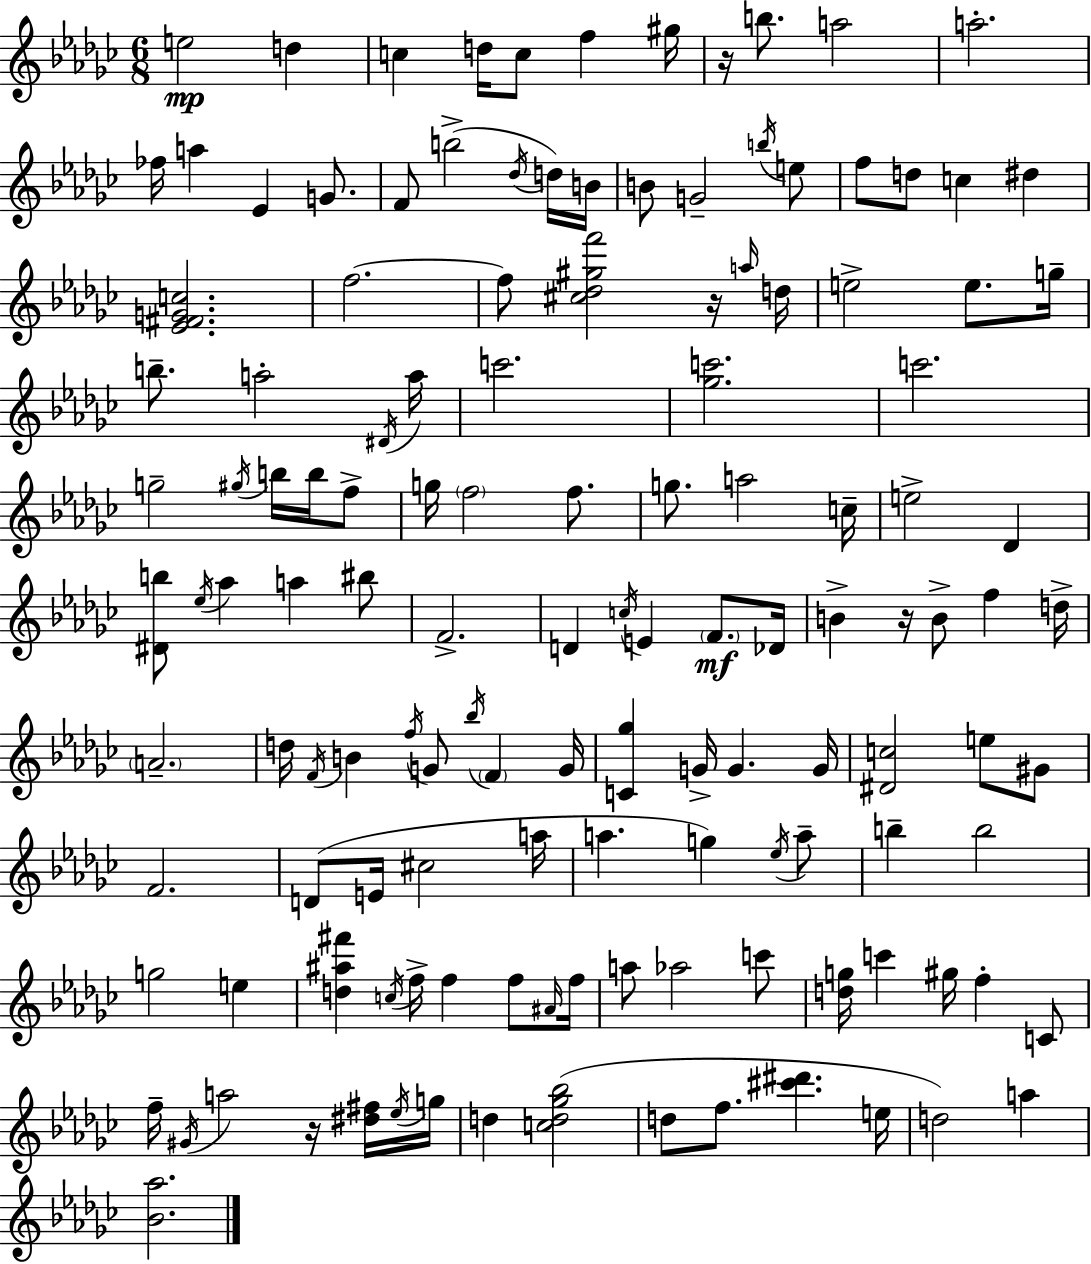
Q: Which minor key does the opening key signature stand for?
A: Eb minor